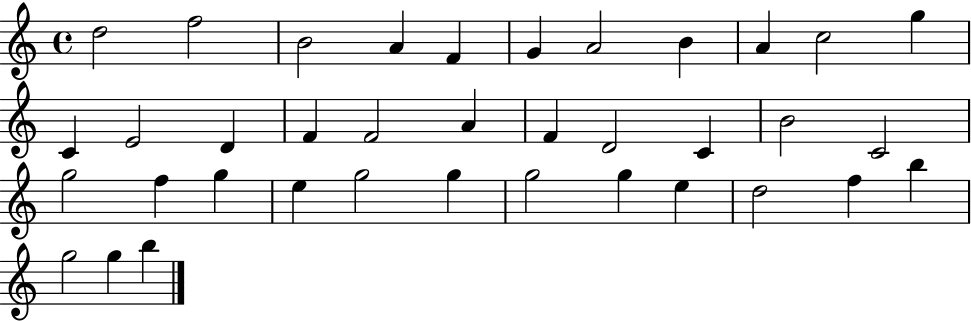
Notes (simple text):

D5/h F5/h B4/h A4/q F4/q G4/q A4/h B4/q A4/q C5/h G5/q C4/q E4/h D4/q F4/q F4/h A4/q F4/q D4/h C4/q B4/h C4/h G5/h F5/q G5/q E5/q G5/h G5/q G5/h G5/q E5/q D5/h F5/q B5/q G5/h G5/q B5/q